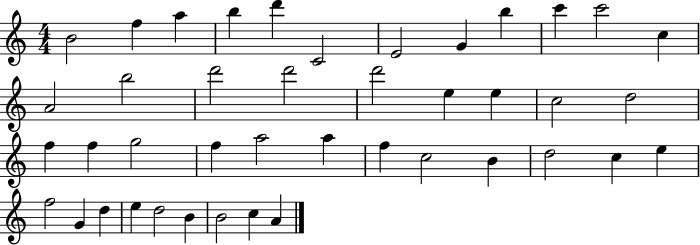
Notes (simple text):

B4/h F5/q A5/q B5/q D6/q C4/h E4/h G4/q B5/q C6/q C6/h C5/q A4/h B5/h D6/h D6/h D6/h E5/q E5/q C5/h D5/h F5/q F5/q G5/h F5/q A5/h A5/q F5/q C5/h B4/q D5/h C5/q E5/q F5/h G4/q D5/q E5/q D5/h B4/q B4/h C5/q A4/q